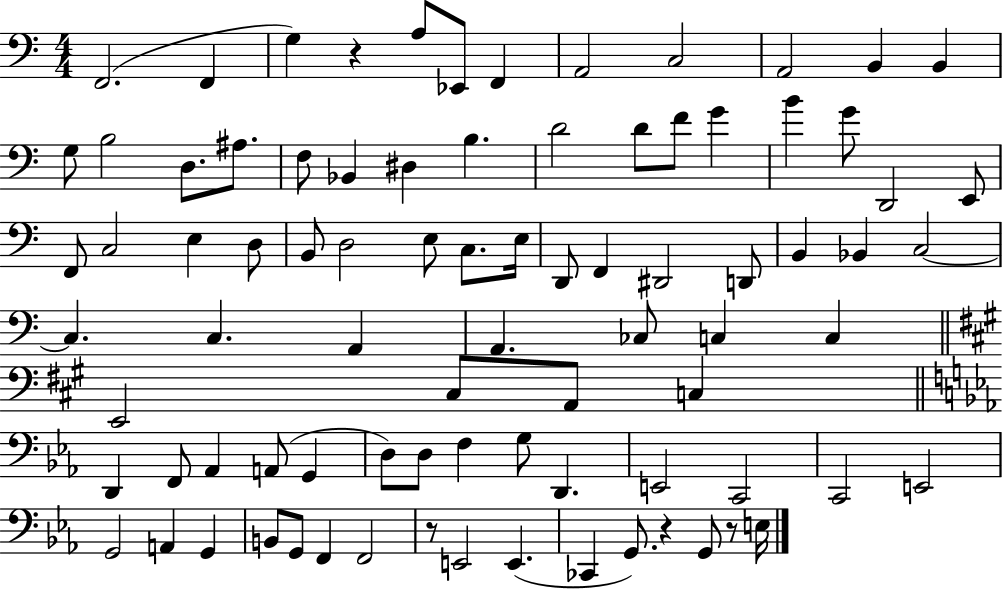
X:1
T:
M:4/4
L:1/8
K:C clef=bass
(F,,6 F,,2 | G,2) z2 A, _E,, F,,2 | A,,4 C,4 | A,,4 B,,2 B,,2 |
G, B,4 D,3/2 ^A,3/2 | F, _B,,2 ^D,2 =B,3 | D4 D F G2 | B2 G D,,4 E,, |
F,, C,4 E,2 D, | B,, D,4 E, C,3/2 E,/2 | D,, F,,2 ^D,,4 =D,, | B,,2 _B,,2 C,4- |
C,3 C,3 A,,2 | A,,3 _C, =C,2 =C,2 ||
K:A clef=bass
E,,4 C, A,, =C,2 ||
K:Cm clef=bass
D,,2 F,, A,,2 (=A,, G,,2 | D,) D, F,2 G, D,,3 | =E,,4 C,,4 | C,,4 =E,,4 |
G,,4 =A,,2 G,,2 | =B,, G,, F,,2 F,,4 | z =E,,4 (=E,,3 | _C,,2 G,,3/2) z2 G,, z =E,/2 |]